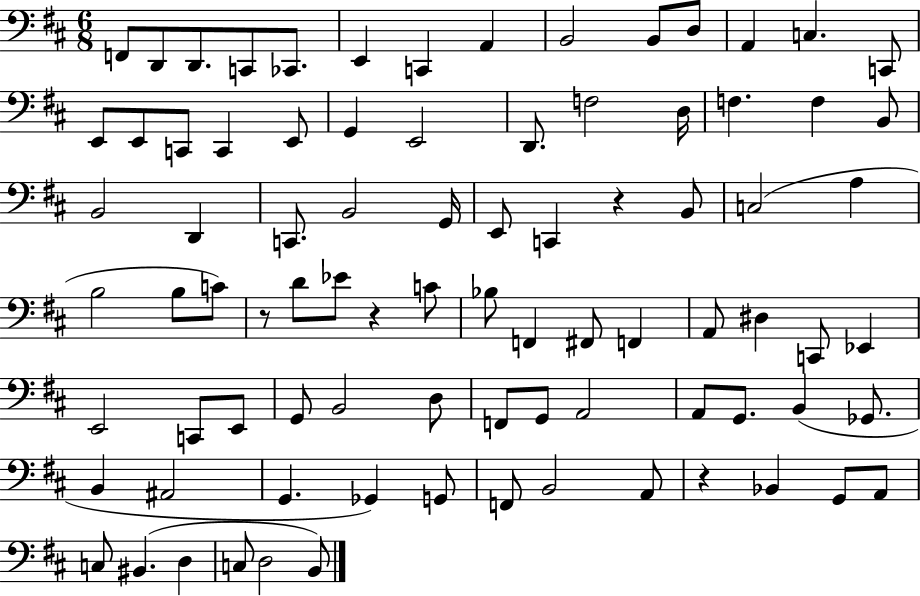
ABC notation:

X:1
T:
M:6/8
L:1/8
K:D clef=bass
=F,, D,, D,,3/2 =C,, _C,,3/2 | E,,2 =C,,2 A,,2 | B,,4 B,, D, | A,,2 =C,3 =C,, |
E,, E,, =C,, =C,,2 E,, | G,,2 E,,4 | D,,3/2 =F,4 D,/2 | =F,3 =F,2 B,, |
B,,4 D,,2 | =C,,3/2 B,,4 G,,/2 | E,, =C,,2 z2 B,, | (=C,4 A,2 |
B,4 B, =C) | z D _E z2 =C | _B, =F,,2 ^F,, =F,,2 | A,, ^D,2 =C,, _E,,2 |
E,,4 =C,, E,, | G,, B,,4 D, | =F,, G,, A,,4 | A,, G,,3/2 (B,,2 _G,,3/2 |
B,,2 ^A,,4 | G,,3 _G,,2) =G,, | =F,, B,,4 A,, | z2 _B,,2 G,, A,, |
=C, (^B,,3 D,2 | =C, D,4 B,,) |]